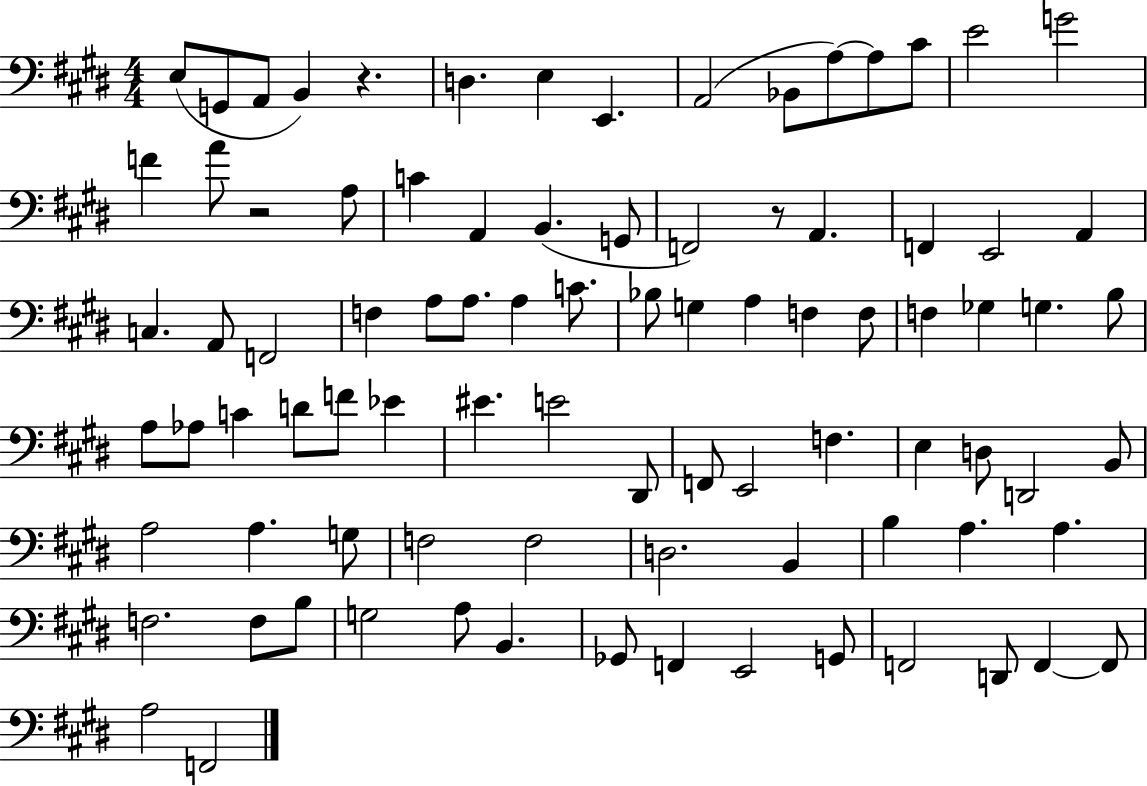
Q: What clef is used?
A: bass